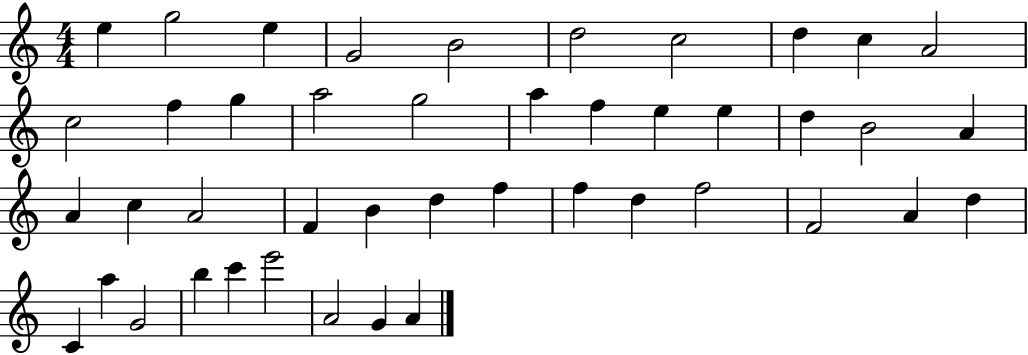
E5/q G5/h E5/q G4/h B4/h D5/h C5/h D5/q C5/q A4/h C5/h F5/q G5/q A5/h G5/h A5/q F5/q E5/q E5/q D5/q B4/h A4/q A4/q C5/q A4/h F4/q B4/q D5/q F5/q F5/q D5/q F5/h F4/h A4/q D5/q C4/q A5/q G4/h B5/q C6/q E6/h A4/h G4/q A4/q